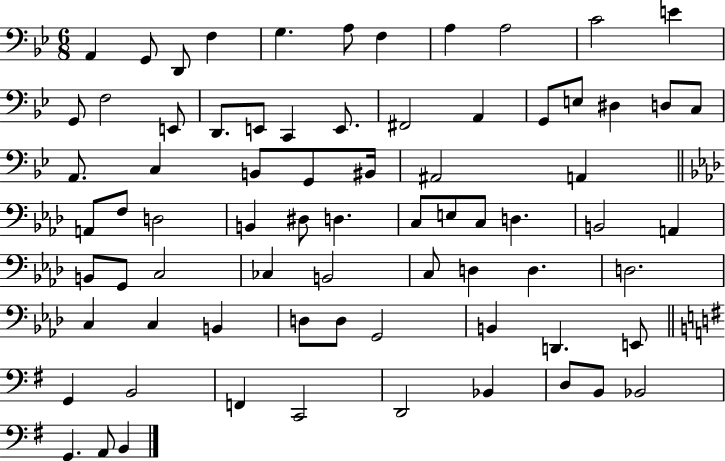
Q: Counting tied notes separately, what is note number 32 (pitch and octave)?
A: A2